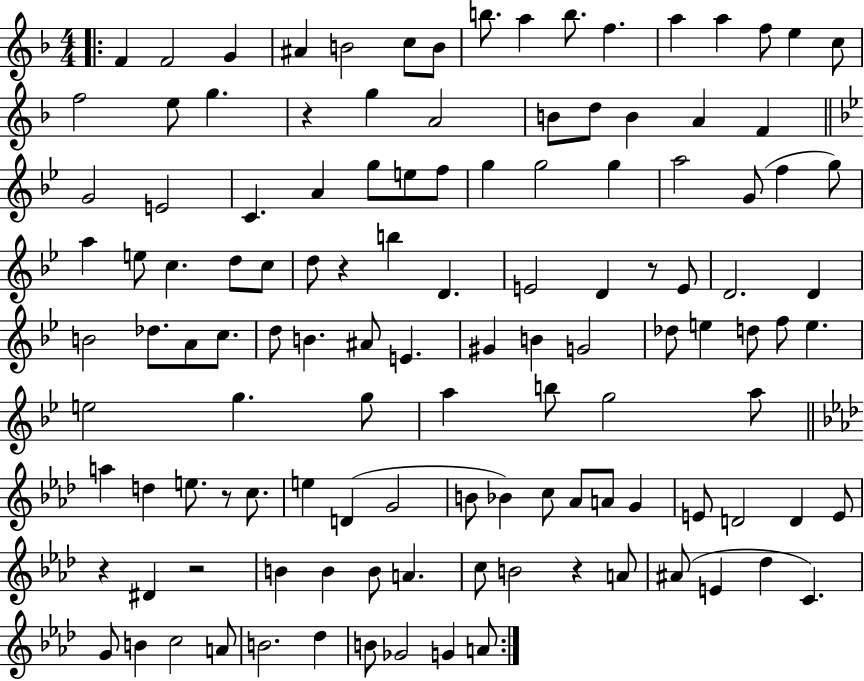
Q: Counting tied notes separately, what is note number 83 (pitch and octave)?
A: G4